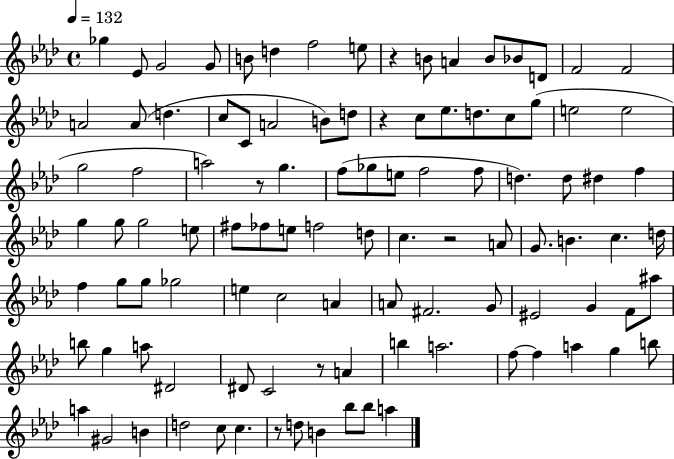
{
  \clef treble
  \time 4/4
  \defaultTimeSignature
  \key aes \major
  \tempo 4 = 132
  ges''4 ees'8 g'2 g'8 | b'8 d''4 f''2 e''8 | r4 b'8 a'4 b'8 bes'8 d'8 | f'2 f'2 | \break a'2 a'8( d''4. | c''8 c'8 a'2 b'8) d''8 | r4 c''8 ees''8. d''8. c''8 g''8( | e''2 e''2 | \break g''2 f''2 | a''2) r8 g''4. | f''8( ges''8 e''8 f''2 f''8 | d''4.) d''8 dis''4 f''4 | \break g''4 g''8 g''2 e''8 | fis''8 fes''8 e''8 f''2 d''8 | c''4. r2 a'8 | g'8. b'4. c''4. d''16 | \break f''4 g''8 g''8 ges''2 | e''4 c''2 a'4 | a'8 fis'2. g'8 | eis'2 g'4 f'8 ais''8 | \break b''8 g''4 a''8 dis'2 | dis'8 c'2 r8 a'4 | b''4 a''2. | f''8~ f''4 a''4 g''4 b''8 | \break a''4 gis'2 b'4 | d''2 c''8 c''4. | r8 d''8 b'4 bes''8 bes''8 a''4 | \bar "|."
}